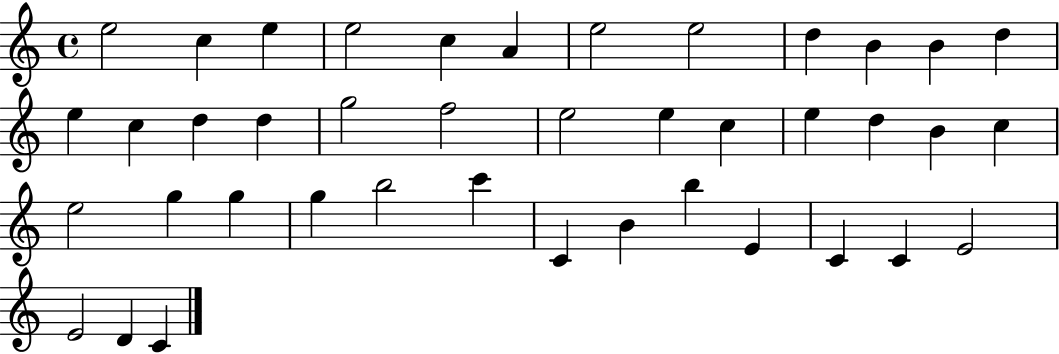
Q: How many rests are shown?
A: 0